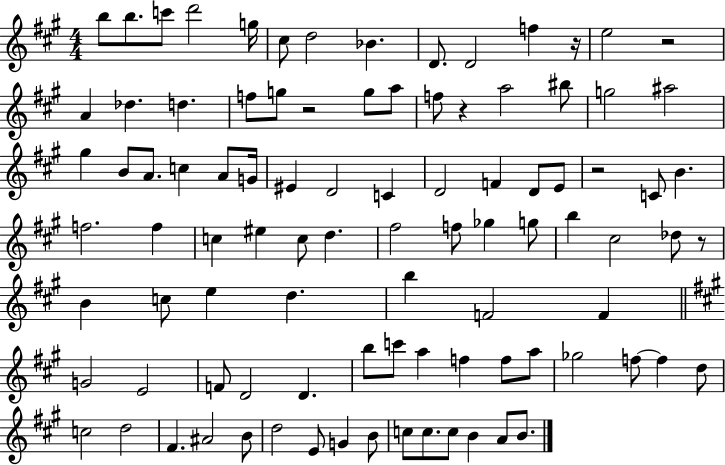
{
  \clef treble
  \numericTimeSignature
  \time 4/4
  \key a \major
  b''8 b''8. c'''8 d'''2 g''16 | cis''8 d''2 bes'4. | d'8. d'2 f''4 r16 | e''2 r2 | \break a'4 des''4. d''4. | f''8 g''8 r2 g''8 a''8 | f''8 r4 a''2 bis''8 | g''2 ais''2 | \break gis''4 b'8 a'8. c''4 a'8 g'16 | eis'4 d'2 c'4 | d'2 f'4 d'8 e'8 | r2 c'8 b'4. | \break f''2. f''4 | c''4 eis''4 c''8 d''4. | fis''2 f''8 ges''4 g''8 | b''4 cis''2 des''8 r8 | \break b'4 c''8 e''4 d''4. | b''4 f'2 f'4 | \bar "||" \break \key a \major g'2 e'2 | f'8 d'2 d'4. | b''8 c'''8 a''4 f''4 f''8 a''8 | ges''2 f''8~ f''4 d''8 | \break c''2 d''2 | fis'4. ais'2 b'8 | d''2 e'8 g'4 b'8 | c''8 c''8. c''8 b'4 a'8 b'8. | \break \bar "|."
}